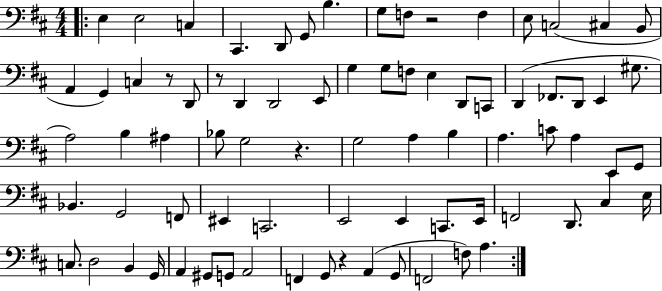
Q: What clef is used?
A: bass